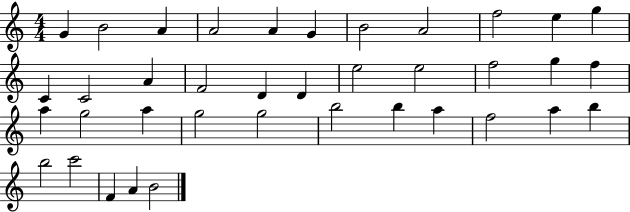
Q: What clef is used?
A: treble